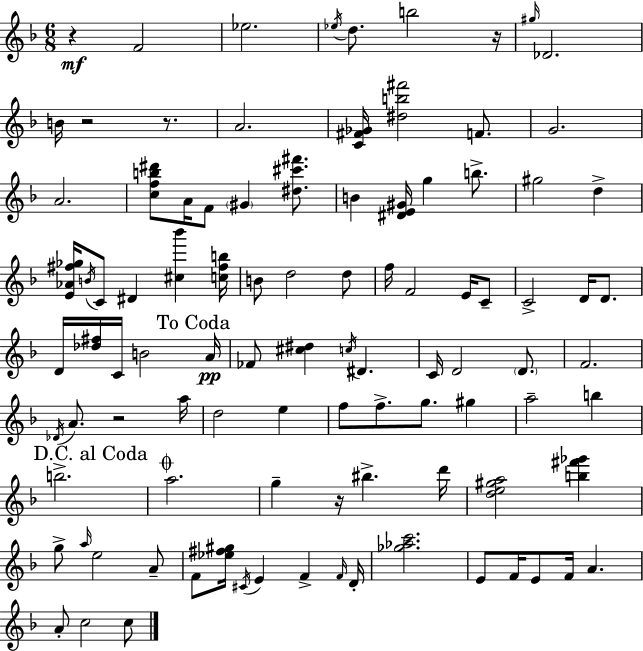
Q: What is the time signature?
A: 6/8